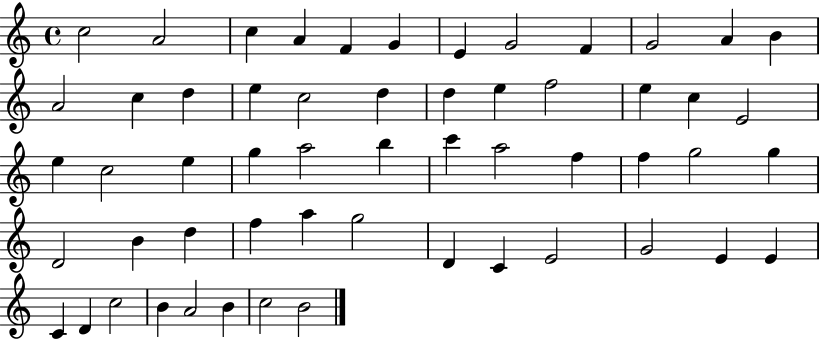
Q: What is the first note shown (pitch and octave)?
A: C5